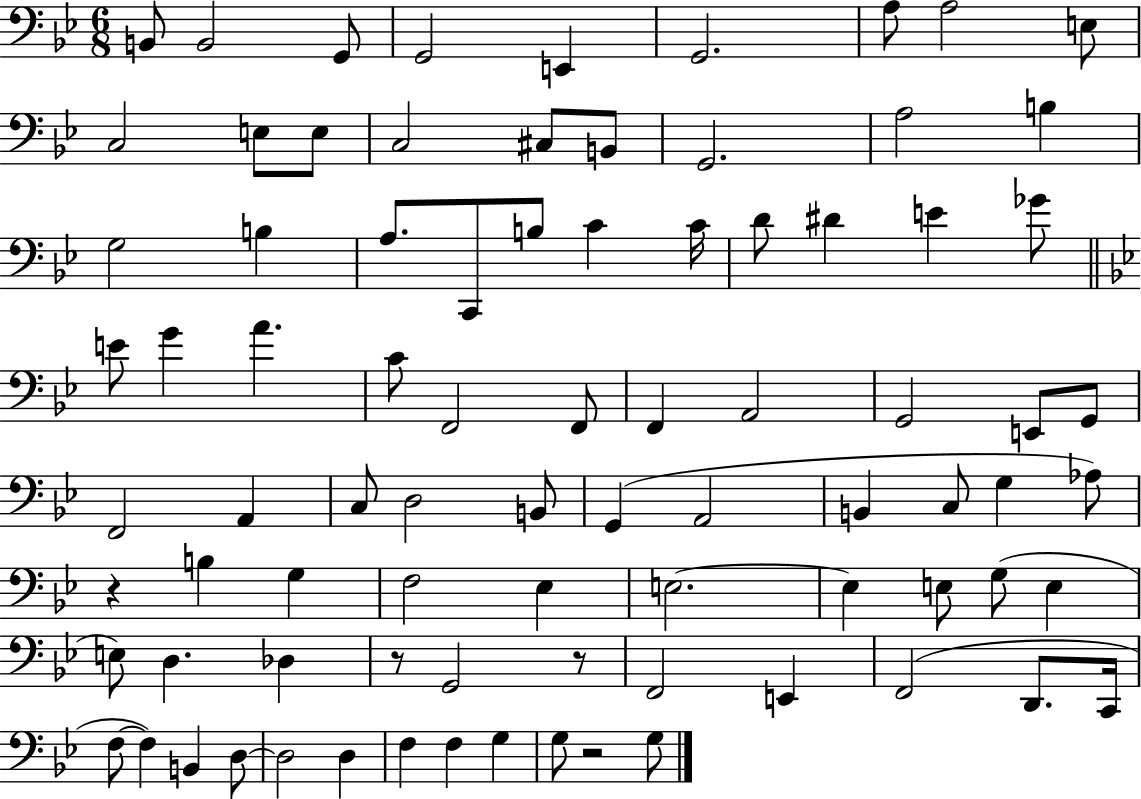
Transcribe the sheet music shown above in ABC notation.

X:1
T:
M:6/8
L:1/8
K:Bb clef=bass
=B,, =B,,4 G,, | G,,4 =E,,2 | G,,6 | A, A,4 =E, |
C,4 =E, =E, | C,4 ^C, =B,, | G,,6 | A,4 =B,2 |
G,4 =B,2 | A,3/2 C,, =B, C2 C/2 | D ^D2 =E2 _G ||
K:Bb clef=bass
=E G2 A3 | C F,,4 F,, | F,,2 A,,4 | G,,4 =E,, G,, |
F,,4 A,,2 | C, D,4 =B,, | (G,,2 A,,4 | =B,,2 C, G,2 _A,) |
z2 =B,2 G,2 | F,4 E,2 | =E,6- | =E,2 =E, (G, =E,2 |
=E,) D,3 _D,2 | z G,,4 z | F,,4 =E,,2 | (F,,4 D,,3/2 C,,/2 |
F,- F,2) =B,,2 D,- | D,4 D,2 | F,2 F,2 G,2 | G, z4 G, |]